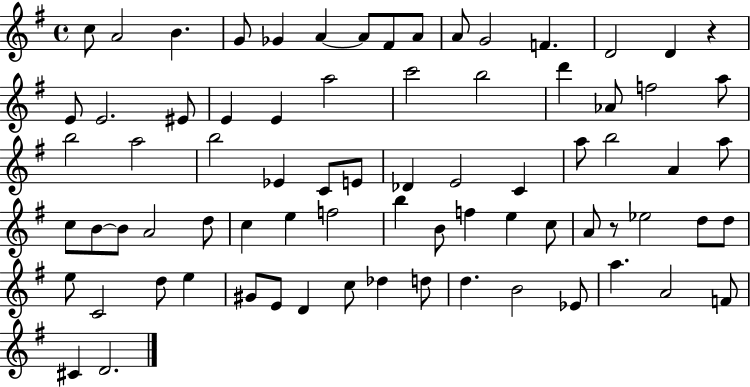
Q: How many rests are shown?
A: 2